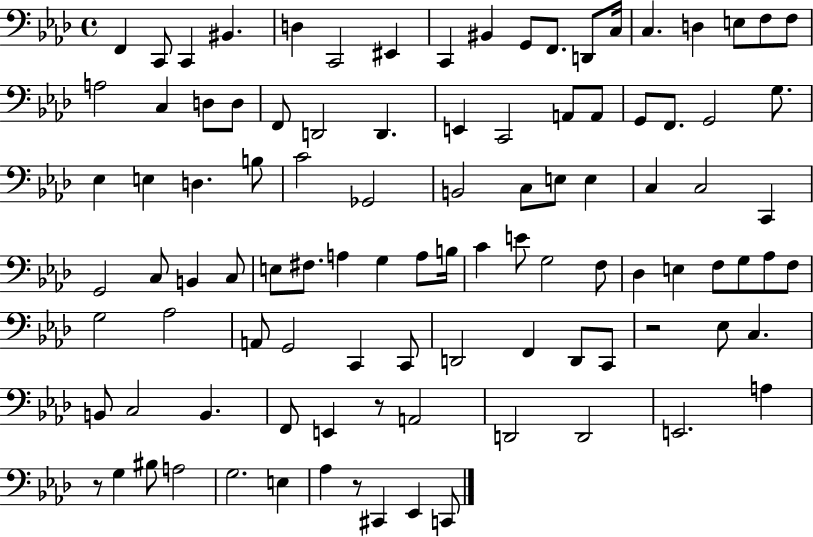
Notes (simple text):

F2/q C2/e C2/q B#2/q. D3/q C2/h E#2/q C2/q B#2/q G2/e F2/e. D2/e C3/s C3/q. D3/q E3/e F3/e F3/e A3/h C3/q D3/e D3/e F2/e D2/h D2/q. E2/q C2/h A2/e A2/e G2/e F2/e. G2/h G3/e. Eb3/q E3/q D3/q. B3/e C4/h Gb2/h B2/h C3/e E3/e E3/q C3/q C3/h C2/q G2/h C3/e B2/q C3/e E3/e F#3/e. A3/q G3/q A3/e B3/s C4/q E4/e G3/h F3/e Db3/q E3/q F3/e G3/e Ab3/e F3/e G3/h Ab3/h A2/e G2/h C2/q C2/e D2/h F2/q D2/e C2/e R/h Eb3/e C3/q. B2/e C3/h B2/q. F2/e E2/q R/e A2/h D2/h D2/h E2/h. A3/q R/e G3/q B#3/e A3/h G3/h. E3/q Ab3/q R/e C#2/q Eb2/q C2/e